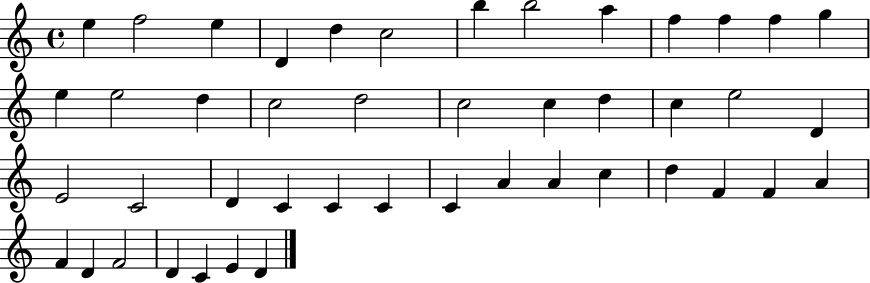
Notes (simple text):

E5/q F5/h E5/q D4/q D5/q C5/h B5/q B5/h A5/q F5/q F5/q F5/q G5/q E5/q E5/h D5/q C5/h D5/h C5/h C5/q D5/q C5/q E5/h D4/q E4/h C4/h D4/q C4/q C4/q C4/q C4/q A4/q A4/q C5/q D5/q F4/q F4/q A4/q F4/q D4/q F4/h D4/q C4/q E4/q D4/q